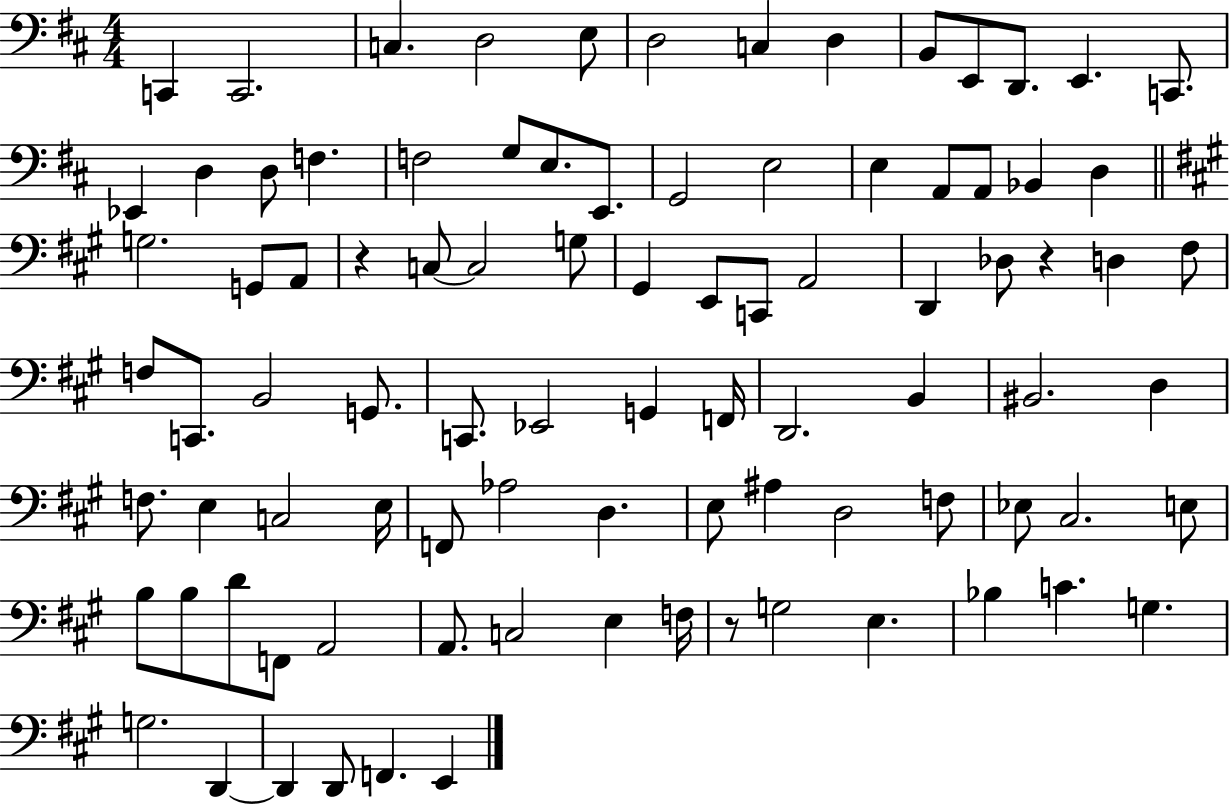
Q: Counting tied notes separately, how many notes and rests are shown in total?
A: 91